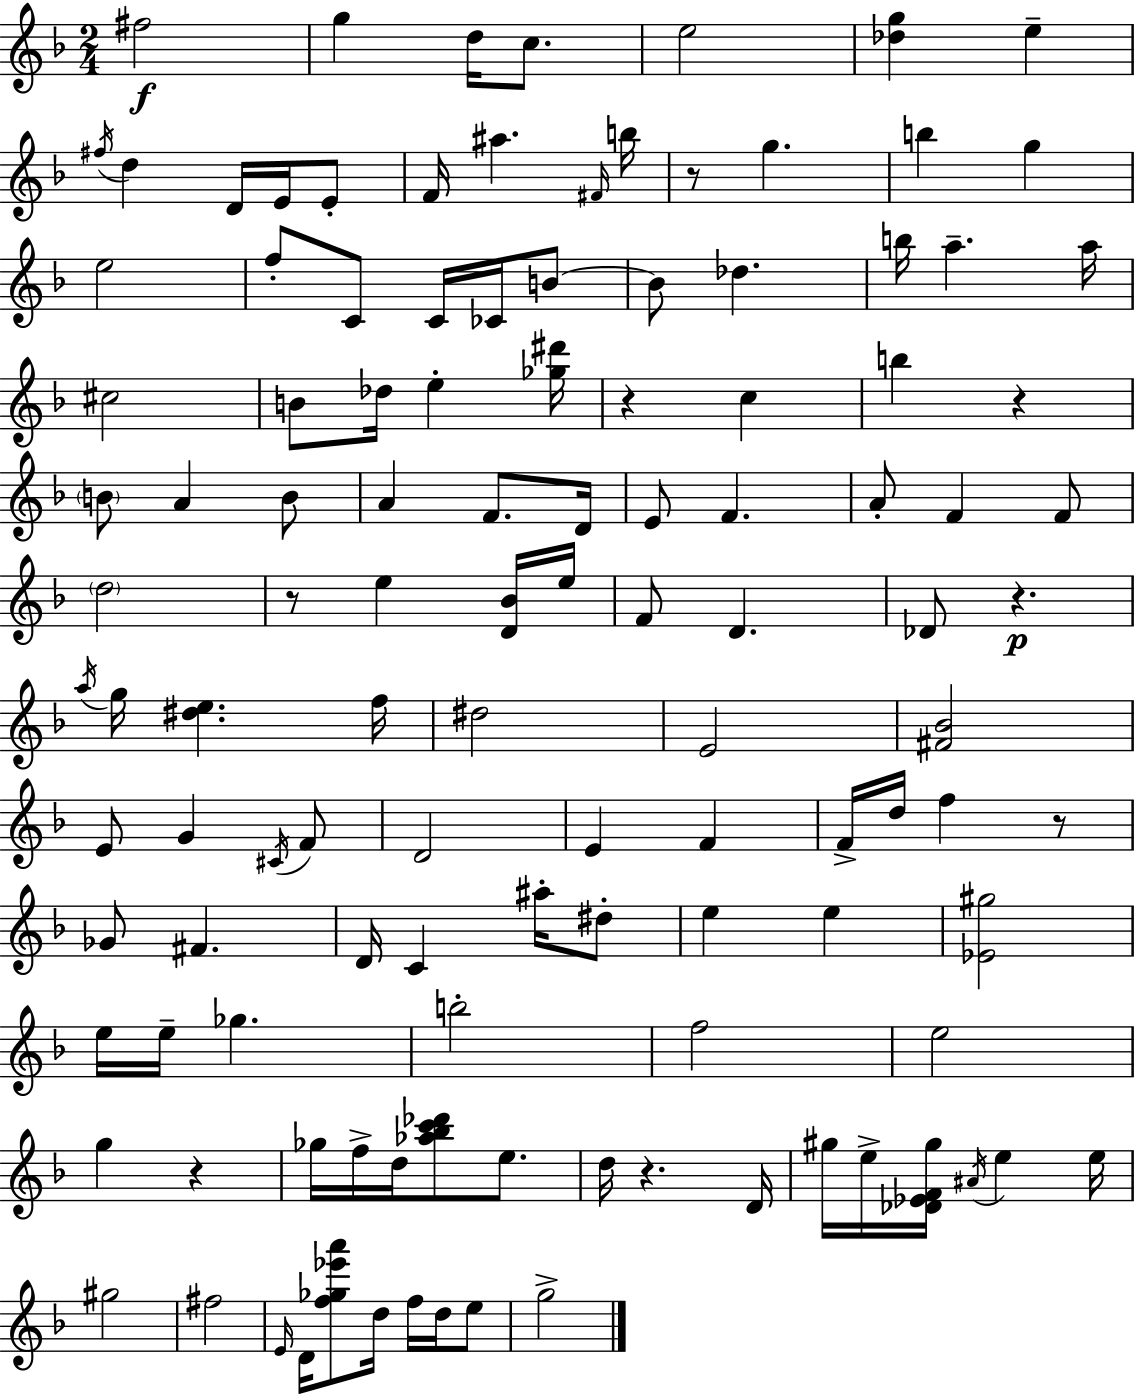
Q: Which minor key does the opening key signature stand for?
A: D minor